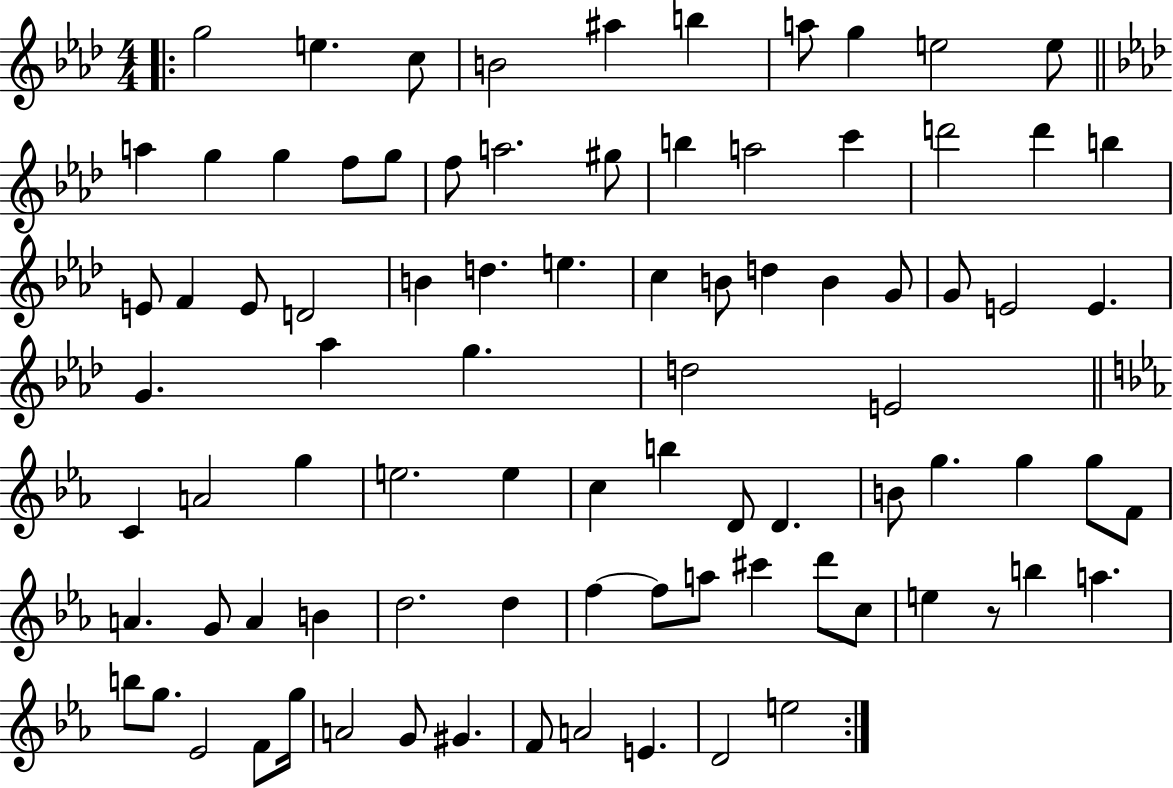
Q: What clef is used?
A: treble